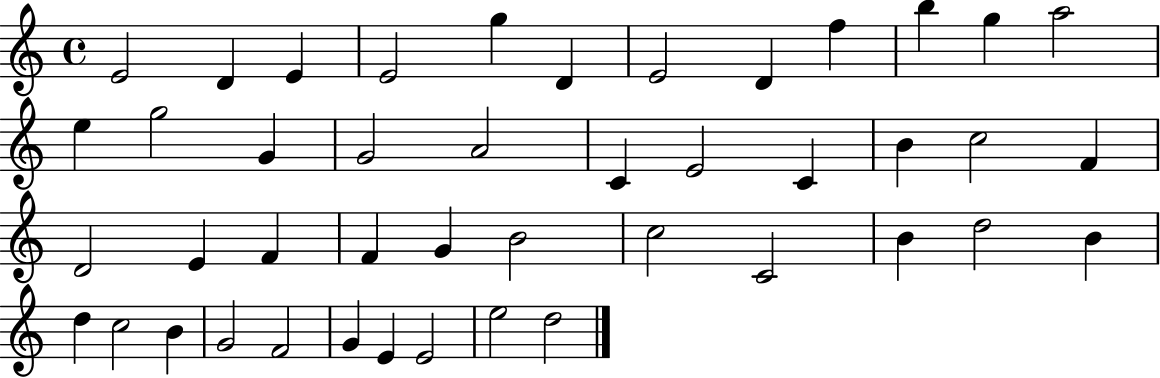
{
  \clef treble
  \time 4/4
  \defaultTimeSignature
  \key c \major
  e'2 d'4 e'4 | e'2 g''4 d'4 | e'2 d'4 f''4 | b''4 g''4 a''2 | \break e''4 g''2 g'4 | g'2 a'2 | c'4 e'2 c'4 | b'4 c''2 f'4 | \break d'2 e'4 f'4 | f'4 g'4 b'2 | c''2 c'2 | b'4 d''2 b'4 | \break d''4 c''2 b'4 | g'2 f'2 | g'4 e'4 e'2 | e''2 d''2 | \break \bar "|."
}